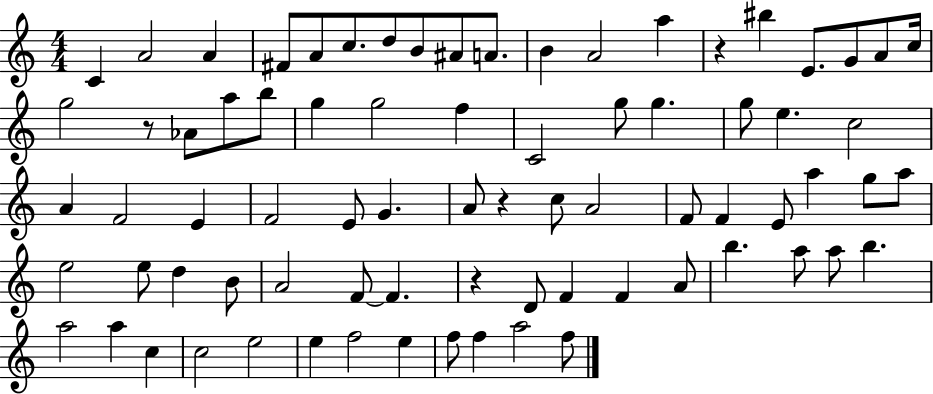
C4/q A4/h A4/q F#4/e A4/e C5/e. D5/e B4/e A#4/e A4/e. B4/q A4/h A5/q R/q B#5/q E4/e. G4/e A4/e C5/s G5/h R/e Ab4/e A5/e B5/e G5/q G5/h F5/q C4/h G5/e G5/q. G5/e E5/q. C5/h A4/q F4/h E4/q F4/h E4/e G4/q. A4/e R/q C5/e A4/h F4/e F4/q E4/e A5/q G5/e A5/e E5/h E5/e D5/q B4/e A4/h F4/e F4/q. R/q D4/e F4/q F4/q A4/e B5/q. A5/e A5/e B5/q. A5/h A5/q C5/q C5/h E5/h E5/q F5/h E5/q F5/e F5/q A5/h F5/e